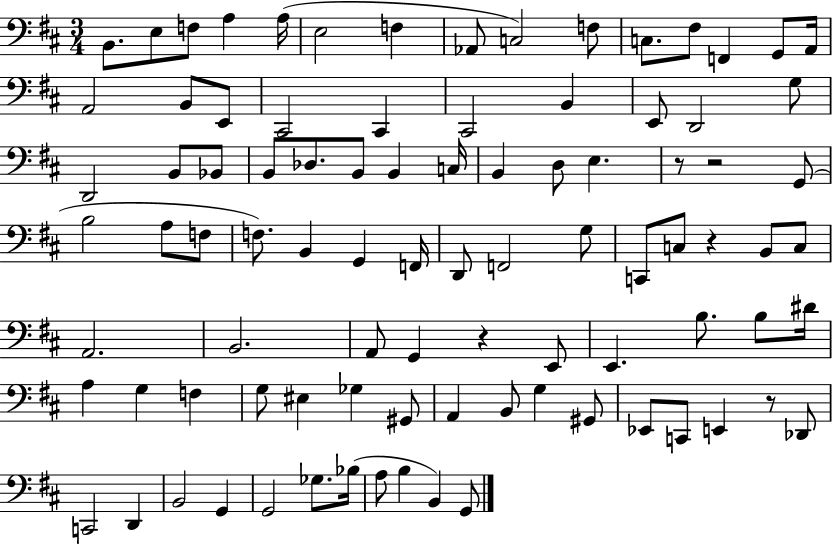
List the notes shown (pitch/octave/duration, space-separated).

B2/e. E3/e F3/e A3/q A3/s E3/h F3/q Ab2/e C3/h F3/e C3/e. F#3/e F2/q G2/e A2/s A2/h B2/e E2/e C#2/h C#2/q C#2/h B2/q E2/e D2/h G3/e D2/h B2/e Bb2/e B2/e Db3/e. B2/e B2/q C3/s B2/q D3/e E3/q. R/e R/h G2/e B3/h A3/e F3/e F3/e. B2/q G2/q F2/s D2/e F2/h G3/e C2/e C3/e R/q B2/e C3/e A2/h. B2/h. A2/e G2/q R/q E2/e E2/q. B3/e. B3/e D#4/s A3/q G3/q F3/q G3/e E#3/q Gb3/q G#2/e A2/q B2/e G3/q G#2/e Eb2/e C2/e E2/q R/e Db2/e C2/h D2/q B2/h G2/q G2/h Gb3/e. Bb3/s A3/e B3/q B2/q G2/e